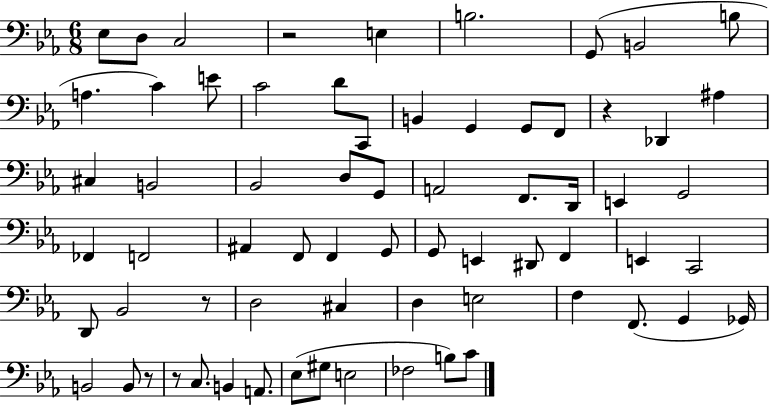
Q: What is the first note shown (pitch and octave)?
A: Eb3